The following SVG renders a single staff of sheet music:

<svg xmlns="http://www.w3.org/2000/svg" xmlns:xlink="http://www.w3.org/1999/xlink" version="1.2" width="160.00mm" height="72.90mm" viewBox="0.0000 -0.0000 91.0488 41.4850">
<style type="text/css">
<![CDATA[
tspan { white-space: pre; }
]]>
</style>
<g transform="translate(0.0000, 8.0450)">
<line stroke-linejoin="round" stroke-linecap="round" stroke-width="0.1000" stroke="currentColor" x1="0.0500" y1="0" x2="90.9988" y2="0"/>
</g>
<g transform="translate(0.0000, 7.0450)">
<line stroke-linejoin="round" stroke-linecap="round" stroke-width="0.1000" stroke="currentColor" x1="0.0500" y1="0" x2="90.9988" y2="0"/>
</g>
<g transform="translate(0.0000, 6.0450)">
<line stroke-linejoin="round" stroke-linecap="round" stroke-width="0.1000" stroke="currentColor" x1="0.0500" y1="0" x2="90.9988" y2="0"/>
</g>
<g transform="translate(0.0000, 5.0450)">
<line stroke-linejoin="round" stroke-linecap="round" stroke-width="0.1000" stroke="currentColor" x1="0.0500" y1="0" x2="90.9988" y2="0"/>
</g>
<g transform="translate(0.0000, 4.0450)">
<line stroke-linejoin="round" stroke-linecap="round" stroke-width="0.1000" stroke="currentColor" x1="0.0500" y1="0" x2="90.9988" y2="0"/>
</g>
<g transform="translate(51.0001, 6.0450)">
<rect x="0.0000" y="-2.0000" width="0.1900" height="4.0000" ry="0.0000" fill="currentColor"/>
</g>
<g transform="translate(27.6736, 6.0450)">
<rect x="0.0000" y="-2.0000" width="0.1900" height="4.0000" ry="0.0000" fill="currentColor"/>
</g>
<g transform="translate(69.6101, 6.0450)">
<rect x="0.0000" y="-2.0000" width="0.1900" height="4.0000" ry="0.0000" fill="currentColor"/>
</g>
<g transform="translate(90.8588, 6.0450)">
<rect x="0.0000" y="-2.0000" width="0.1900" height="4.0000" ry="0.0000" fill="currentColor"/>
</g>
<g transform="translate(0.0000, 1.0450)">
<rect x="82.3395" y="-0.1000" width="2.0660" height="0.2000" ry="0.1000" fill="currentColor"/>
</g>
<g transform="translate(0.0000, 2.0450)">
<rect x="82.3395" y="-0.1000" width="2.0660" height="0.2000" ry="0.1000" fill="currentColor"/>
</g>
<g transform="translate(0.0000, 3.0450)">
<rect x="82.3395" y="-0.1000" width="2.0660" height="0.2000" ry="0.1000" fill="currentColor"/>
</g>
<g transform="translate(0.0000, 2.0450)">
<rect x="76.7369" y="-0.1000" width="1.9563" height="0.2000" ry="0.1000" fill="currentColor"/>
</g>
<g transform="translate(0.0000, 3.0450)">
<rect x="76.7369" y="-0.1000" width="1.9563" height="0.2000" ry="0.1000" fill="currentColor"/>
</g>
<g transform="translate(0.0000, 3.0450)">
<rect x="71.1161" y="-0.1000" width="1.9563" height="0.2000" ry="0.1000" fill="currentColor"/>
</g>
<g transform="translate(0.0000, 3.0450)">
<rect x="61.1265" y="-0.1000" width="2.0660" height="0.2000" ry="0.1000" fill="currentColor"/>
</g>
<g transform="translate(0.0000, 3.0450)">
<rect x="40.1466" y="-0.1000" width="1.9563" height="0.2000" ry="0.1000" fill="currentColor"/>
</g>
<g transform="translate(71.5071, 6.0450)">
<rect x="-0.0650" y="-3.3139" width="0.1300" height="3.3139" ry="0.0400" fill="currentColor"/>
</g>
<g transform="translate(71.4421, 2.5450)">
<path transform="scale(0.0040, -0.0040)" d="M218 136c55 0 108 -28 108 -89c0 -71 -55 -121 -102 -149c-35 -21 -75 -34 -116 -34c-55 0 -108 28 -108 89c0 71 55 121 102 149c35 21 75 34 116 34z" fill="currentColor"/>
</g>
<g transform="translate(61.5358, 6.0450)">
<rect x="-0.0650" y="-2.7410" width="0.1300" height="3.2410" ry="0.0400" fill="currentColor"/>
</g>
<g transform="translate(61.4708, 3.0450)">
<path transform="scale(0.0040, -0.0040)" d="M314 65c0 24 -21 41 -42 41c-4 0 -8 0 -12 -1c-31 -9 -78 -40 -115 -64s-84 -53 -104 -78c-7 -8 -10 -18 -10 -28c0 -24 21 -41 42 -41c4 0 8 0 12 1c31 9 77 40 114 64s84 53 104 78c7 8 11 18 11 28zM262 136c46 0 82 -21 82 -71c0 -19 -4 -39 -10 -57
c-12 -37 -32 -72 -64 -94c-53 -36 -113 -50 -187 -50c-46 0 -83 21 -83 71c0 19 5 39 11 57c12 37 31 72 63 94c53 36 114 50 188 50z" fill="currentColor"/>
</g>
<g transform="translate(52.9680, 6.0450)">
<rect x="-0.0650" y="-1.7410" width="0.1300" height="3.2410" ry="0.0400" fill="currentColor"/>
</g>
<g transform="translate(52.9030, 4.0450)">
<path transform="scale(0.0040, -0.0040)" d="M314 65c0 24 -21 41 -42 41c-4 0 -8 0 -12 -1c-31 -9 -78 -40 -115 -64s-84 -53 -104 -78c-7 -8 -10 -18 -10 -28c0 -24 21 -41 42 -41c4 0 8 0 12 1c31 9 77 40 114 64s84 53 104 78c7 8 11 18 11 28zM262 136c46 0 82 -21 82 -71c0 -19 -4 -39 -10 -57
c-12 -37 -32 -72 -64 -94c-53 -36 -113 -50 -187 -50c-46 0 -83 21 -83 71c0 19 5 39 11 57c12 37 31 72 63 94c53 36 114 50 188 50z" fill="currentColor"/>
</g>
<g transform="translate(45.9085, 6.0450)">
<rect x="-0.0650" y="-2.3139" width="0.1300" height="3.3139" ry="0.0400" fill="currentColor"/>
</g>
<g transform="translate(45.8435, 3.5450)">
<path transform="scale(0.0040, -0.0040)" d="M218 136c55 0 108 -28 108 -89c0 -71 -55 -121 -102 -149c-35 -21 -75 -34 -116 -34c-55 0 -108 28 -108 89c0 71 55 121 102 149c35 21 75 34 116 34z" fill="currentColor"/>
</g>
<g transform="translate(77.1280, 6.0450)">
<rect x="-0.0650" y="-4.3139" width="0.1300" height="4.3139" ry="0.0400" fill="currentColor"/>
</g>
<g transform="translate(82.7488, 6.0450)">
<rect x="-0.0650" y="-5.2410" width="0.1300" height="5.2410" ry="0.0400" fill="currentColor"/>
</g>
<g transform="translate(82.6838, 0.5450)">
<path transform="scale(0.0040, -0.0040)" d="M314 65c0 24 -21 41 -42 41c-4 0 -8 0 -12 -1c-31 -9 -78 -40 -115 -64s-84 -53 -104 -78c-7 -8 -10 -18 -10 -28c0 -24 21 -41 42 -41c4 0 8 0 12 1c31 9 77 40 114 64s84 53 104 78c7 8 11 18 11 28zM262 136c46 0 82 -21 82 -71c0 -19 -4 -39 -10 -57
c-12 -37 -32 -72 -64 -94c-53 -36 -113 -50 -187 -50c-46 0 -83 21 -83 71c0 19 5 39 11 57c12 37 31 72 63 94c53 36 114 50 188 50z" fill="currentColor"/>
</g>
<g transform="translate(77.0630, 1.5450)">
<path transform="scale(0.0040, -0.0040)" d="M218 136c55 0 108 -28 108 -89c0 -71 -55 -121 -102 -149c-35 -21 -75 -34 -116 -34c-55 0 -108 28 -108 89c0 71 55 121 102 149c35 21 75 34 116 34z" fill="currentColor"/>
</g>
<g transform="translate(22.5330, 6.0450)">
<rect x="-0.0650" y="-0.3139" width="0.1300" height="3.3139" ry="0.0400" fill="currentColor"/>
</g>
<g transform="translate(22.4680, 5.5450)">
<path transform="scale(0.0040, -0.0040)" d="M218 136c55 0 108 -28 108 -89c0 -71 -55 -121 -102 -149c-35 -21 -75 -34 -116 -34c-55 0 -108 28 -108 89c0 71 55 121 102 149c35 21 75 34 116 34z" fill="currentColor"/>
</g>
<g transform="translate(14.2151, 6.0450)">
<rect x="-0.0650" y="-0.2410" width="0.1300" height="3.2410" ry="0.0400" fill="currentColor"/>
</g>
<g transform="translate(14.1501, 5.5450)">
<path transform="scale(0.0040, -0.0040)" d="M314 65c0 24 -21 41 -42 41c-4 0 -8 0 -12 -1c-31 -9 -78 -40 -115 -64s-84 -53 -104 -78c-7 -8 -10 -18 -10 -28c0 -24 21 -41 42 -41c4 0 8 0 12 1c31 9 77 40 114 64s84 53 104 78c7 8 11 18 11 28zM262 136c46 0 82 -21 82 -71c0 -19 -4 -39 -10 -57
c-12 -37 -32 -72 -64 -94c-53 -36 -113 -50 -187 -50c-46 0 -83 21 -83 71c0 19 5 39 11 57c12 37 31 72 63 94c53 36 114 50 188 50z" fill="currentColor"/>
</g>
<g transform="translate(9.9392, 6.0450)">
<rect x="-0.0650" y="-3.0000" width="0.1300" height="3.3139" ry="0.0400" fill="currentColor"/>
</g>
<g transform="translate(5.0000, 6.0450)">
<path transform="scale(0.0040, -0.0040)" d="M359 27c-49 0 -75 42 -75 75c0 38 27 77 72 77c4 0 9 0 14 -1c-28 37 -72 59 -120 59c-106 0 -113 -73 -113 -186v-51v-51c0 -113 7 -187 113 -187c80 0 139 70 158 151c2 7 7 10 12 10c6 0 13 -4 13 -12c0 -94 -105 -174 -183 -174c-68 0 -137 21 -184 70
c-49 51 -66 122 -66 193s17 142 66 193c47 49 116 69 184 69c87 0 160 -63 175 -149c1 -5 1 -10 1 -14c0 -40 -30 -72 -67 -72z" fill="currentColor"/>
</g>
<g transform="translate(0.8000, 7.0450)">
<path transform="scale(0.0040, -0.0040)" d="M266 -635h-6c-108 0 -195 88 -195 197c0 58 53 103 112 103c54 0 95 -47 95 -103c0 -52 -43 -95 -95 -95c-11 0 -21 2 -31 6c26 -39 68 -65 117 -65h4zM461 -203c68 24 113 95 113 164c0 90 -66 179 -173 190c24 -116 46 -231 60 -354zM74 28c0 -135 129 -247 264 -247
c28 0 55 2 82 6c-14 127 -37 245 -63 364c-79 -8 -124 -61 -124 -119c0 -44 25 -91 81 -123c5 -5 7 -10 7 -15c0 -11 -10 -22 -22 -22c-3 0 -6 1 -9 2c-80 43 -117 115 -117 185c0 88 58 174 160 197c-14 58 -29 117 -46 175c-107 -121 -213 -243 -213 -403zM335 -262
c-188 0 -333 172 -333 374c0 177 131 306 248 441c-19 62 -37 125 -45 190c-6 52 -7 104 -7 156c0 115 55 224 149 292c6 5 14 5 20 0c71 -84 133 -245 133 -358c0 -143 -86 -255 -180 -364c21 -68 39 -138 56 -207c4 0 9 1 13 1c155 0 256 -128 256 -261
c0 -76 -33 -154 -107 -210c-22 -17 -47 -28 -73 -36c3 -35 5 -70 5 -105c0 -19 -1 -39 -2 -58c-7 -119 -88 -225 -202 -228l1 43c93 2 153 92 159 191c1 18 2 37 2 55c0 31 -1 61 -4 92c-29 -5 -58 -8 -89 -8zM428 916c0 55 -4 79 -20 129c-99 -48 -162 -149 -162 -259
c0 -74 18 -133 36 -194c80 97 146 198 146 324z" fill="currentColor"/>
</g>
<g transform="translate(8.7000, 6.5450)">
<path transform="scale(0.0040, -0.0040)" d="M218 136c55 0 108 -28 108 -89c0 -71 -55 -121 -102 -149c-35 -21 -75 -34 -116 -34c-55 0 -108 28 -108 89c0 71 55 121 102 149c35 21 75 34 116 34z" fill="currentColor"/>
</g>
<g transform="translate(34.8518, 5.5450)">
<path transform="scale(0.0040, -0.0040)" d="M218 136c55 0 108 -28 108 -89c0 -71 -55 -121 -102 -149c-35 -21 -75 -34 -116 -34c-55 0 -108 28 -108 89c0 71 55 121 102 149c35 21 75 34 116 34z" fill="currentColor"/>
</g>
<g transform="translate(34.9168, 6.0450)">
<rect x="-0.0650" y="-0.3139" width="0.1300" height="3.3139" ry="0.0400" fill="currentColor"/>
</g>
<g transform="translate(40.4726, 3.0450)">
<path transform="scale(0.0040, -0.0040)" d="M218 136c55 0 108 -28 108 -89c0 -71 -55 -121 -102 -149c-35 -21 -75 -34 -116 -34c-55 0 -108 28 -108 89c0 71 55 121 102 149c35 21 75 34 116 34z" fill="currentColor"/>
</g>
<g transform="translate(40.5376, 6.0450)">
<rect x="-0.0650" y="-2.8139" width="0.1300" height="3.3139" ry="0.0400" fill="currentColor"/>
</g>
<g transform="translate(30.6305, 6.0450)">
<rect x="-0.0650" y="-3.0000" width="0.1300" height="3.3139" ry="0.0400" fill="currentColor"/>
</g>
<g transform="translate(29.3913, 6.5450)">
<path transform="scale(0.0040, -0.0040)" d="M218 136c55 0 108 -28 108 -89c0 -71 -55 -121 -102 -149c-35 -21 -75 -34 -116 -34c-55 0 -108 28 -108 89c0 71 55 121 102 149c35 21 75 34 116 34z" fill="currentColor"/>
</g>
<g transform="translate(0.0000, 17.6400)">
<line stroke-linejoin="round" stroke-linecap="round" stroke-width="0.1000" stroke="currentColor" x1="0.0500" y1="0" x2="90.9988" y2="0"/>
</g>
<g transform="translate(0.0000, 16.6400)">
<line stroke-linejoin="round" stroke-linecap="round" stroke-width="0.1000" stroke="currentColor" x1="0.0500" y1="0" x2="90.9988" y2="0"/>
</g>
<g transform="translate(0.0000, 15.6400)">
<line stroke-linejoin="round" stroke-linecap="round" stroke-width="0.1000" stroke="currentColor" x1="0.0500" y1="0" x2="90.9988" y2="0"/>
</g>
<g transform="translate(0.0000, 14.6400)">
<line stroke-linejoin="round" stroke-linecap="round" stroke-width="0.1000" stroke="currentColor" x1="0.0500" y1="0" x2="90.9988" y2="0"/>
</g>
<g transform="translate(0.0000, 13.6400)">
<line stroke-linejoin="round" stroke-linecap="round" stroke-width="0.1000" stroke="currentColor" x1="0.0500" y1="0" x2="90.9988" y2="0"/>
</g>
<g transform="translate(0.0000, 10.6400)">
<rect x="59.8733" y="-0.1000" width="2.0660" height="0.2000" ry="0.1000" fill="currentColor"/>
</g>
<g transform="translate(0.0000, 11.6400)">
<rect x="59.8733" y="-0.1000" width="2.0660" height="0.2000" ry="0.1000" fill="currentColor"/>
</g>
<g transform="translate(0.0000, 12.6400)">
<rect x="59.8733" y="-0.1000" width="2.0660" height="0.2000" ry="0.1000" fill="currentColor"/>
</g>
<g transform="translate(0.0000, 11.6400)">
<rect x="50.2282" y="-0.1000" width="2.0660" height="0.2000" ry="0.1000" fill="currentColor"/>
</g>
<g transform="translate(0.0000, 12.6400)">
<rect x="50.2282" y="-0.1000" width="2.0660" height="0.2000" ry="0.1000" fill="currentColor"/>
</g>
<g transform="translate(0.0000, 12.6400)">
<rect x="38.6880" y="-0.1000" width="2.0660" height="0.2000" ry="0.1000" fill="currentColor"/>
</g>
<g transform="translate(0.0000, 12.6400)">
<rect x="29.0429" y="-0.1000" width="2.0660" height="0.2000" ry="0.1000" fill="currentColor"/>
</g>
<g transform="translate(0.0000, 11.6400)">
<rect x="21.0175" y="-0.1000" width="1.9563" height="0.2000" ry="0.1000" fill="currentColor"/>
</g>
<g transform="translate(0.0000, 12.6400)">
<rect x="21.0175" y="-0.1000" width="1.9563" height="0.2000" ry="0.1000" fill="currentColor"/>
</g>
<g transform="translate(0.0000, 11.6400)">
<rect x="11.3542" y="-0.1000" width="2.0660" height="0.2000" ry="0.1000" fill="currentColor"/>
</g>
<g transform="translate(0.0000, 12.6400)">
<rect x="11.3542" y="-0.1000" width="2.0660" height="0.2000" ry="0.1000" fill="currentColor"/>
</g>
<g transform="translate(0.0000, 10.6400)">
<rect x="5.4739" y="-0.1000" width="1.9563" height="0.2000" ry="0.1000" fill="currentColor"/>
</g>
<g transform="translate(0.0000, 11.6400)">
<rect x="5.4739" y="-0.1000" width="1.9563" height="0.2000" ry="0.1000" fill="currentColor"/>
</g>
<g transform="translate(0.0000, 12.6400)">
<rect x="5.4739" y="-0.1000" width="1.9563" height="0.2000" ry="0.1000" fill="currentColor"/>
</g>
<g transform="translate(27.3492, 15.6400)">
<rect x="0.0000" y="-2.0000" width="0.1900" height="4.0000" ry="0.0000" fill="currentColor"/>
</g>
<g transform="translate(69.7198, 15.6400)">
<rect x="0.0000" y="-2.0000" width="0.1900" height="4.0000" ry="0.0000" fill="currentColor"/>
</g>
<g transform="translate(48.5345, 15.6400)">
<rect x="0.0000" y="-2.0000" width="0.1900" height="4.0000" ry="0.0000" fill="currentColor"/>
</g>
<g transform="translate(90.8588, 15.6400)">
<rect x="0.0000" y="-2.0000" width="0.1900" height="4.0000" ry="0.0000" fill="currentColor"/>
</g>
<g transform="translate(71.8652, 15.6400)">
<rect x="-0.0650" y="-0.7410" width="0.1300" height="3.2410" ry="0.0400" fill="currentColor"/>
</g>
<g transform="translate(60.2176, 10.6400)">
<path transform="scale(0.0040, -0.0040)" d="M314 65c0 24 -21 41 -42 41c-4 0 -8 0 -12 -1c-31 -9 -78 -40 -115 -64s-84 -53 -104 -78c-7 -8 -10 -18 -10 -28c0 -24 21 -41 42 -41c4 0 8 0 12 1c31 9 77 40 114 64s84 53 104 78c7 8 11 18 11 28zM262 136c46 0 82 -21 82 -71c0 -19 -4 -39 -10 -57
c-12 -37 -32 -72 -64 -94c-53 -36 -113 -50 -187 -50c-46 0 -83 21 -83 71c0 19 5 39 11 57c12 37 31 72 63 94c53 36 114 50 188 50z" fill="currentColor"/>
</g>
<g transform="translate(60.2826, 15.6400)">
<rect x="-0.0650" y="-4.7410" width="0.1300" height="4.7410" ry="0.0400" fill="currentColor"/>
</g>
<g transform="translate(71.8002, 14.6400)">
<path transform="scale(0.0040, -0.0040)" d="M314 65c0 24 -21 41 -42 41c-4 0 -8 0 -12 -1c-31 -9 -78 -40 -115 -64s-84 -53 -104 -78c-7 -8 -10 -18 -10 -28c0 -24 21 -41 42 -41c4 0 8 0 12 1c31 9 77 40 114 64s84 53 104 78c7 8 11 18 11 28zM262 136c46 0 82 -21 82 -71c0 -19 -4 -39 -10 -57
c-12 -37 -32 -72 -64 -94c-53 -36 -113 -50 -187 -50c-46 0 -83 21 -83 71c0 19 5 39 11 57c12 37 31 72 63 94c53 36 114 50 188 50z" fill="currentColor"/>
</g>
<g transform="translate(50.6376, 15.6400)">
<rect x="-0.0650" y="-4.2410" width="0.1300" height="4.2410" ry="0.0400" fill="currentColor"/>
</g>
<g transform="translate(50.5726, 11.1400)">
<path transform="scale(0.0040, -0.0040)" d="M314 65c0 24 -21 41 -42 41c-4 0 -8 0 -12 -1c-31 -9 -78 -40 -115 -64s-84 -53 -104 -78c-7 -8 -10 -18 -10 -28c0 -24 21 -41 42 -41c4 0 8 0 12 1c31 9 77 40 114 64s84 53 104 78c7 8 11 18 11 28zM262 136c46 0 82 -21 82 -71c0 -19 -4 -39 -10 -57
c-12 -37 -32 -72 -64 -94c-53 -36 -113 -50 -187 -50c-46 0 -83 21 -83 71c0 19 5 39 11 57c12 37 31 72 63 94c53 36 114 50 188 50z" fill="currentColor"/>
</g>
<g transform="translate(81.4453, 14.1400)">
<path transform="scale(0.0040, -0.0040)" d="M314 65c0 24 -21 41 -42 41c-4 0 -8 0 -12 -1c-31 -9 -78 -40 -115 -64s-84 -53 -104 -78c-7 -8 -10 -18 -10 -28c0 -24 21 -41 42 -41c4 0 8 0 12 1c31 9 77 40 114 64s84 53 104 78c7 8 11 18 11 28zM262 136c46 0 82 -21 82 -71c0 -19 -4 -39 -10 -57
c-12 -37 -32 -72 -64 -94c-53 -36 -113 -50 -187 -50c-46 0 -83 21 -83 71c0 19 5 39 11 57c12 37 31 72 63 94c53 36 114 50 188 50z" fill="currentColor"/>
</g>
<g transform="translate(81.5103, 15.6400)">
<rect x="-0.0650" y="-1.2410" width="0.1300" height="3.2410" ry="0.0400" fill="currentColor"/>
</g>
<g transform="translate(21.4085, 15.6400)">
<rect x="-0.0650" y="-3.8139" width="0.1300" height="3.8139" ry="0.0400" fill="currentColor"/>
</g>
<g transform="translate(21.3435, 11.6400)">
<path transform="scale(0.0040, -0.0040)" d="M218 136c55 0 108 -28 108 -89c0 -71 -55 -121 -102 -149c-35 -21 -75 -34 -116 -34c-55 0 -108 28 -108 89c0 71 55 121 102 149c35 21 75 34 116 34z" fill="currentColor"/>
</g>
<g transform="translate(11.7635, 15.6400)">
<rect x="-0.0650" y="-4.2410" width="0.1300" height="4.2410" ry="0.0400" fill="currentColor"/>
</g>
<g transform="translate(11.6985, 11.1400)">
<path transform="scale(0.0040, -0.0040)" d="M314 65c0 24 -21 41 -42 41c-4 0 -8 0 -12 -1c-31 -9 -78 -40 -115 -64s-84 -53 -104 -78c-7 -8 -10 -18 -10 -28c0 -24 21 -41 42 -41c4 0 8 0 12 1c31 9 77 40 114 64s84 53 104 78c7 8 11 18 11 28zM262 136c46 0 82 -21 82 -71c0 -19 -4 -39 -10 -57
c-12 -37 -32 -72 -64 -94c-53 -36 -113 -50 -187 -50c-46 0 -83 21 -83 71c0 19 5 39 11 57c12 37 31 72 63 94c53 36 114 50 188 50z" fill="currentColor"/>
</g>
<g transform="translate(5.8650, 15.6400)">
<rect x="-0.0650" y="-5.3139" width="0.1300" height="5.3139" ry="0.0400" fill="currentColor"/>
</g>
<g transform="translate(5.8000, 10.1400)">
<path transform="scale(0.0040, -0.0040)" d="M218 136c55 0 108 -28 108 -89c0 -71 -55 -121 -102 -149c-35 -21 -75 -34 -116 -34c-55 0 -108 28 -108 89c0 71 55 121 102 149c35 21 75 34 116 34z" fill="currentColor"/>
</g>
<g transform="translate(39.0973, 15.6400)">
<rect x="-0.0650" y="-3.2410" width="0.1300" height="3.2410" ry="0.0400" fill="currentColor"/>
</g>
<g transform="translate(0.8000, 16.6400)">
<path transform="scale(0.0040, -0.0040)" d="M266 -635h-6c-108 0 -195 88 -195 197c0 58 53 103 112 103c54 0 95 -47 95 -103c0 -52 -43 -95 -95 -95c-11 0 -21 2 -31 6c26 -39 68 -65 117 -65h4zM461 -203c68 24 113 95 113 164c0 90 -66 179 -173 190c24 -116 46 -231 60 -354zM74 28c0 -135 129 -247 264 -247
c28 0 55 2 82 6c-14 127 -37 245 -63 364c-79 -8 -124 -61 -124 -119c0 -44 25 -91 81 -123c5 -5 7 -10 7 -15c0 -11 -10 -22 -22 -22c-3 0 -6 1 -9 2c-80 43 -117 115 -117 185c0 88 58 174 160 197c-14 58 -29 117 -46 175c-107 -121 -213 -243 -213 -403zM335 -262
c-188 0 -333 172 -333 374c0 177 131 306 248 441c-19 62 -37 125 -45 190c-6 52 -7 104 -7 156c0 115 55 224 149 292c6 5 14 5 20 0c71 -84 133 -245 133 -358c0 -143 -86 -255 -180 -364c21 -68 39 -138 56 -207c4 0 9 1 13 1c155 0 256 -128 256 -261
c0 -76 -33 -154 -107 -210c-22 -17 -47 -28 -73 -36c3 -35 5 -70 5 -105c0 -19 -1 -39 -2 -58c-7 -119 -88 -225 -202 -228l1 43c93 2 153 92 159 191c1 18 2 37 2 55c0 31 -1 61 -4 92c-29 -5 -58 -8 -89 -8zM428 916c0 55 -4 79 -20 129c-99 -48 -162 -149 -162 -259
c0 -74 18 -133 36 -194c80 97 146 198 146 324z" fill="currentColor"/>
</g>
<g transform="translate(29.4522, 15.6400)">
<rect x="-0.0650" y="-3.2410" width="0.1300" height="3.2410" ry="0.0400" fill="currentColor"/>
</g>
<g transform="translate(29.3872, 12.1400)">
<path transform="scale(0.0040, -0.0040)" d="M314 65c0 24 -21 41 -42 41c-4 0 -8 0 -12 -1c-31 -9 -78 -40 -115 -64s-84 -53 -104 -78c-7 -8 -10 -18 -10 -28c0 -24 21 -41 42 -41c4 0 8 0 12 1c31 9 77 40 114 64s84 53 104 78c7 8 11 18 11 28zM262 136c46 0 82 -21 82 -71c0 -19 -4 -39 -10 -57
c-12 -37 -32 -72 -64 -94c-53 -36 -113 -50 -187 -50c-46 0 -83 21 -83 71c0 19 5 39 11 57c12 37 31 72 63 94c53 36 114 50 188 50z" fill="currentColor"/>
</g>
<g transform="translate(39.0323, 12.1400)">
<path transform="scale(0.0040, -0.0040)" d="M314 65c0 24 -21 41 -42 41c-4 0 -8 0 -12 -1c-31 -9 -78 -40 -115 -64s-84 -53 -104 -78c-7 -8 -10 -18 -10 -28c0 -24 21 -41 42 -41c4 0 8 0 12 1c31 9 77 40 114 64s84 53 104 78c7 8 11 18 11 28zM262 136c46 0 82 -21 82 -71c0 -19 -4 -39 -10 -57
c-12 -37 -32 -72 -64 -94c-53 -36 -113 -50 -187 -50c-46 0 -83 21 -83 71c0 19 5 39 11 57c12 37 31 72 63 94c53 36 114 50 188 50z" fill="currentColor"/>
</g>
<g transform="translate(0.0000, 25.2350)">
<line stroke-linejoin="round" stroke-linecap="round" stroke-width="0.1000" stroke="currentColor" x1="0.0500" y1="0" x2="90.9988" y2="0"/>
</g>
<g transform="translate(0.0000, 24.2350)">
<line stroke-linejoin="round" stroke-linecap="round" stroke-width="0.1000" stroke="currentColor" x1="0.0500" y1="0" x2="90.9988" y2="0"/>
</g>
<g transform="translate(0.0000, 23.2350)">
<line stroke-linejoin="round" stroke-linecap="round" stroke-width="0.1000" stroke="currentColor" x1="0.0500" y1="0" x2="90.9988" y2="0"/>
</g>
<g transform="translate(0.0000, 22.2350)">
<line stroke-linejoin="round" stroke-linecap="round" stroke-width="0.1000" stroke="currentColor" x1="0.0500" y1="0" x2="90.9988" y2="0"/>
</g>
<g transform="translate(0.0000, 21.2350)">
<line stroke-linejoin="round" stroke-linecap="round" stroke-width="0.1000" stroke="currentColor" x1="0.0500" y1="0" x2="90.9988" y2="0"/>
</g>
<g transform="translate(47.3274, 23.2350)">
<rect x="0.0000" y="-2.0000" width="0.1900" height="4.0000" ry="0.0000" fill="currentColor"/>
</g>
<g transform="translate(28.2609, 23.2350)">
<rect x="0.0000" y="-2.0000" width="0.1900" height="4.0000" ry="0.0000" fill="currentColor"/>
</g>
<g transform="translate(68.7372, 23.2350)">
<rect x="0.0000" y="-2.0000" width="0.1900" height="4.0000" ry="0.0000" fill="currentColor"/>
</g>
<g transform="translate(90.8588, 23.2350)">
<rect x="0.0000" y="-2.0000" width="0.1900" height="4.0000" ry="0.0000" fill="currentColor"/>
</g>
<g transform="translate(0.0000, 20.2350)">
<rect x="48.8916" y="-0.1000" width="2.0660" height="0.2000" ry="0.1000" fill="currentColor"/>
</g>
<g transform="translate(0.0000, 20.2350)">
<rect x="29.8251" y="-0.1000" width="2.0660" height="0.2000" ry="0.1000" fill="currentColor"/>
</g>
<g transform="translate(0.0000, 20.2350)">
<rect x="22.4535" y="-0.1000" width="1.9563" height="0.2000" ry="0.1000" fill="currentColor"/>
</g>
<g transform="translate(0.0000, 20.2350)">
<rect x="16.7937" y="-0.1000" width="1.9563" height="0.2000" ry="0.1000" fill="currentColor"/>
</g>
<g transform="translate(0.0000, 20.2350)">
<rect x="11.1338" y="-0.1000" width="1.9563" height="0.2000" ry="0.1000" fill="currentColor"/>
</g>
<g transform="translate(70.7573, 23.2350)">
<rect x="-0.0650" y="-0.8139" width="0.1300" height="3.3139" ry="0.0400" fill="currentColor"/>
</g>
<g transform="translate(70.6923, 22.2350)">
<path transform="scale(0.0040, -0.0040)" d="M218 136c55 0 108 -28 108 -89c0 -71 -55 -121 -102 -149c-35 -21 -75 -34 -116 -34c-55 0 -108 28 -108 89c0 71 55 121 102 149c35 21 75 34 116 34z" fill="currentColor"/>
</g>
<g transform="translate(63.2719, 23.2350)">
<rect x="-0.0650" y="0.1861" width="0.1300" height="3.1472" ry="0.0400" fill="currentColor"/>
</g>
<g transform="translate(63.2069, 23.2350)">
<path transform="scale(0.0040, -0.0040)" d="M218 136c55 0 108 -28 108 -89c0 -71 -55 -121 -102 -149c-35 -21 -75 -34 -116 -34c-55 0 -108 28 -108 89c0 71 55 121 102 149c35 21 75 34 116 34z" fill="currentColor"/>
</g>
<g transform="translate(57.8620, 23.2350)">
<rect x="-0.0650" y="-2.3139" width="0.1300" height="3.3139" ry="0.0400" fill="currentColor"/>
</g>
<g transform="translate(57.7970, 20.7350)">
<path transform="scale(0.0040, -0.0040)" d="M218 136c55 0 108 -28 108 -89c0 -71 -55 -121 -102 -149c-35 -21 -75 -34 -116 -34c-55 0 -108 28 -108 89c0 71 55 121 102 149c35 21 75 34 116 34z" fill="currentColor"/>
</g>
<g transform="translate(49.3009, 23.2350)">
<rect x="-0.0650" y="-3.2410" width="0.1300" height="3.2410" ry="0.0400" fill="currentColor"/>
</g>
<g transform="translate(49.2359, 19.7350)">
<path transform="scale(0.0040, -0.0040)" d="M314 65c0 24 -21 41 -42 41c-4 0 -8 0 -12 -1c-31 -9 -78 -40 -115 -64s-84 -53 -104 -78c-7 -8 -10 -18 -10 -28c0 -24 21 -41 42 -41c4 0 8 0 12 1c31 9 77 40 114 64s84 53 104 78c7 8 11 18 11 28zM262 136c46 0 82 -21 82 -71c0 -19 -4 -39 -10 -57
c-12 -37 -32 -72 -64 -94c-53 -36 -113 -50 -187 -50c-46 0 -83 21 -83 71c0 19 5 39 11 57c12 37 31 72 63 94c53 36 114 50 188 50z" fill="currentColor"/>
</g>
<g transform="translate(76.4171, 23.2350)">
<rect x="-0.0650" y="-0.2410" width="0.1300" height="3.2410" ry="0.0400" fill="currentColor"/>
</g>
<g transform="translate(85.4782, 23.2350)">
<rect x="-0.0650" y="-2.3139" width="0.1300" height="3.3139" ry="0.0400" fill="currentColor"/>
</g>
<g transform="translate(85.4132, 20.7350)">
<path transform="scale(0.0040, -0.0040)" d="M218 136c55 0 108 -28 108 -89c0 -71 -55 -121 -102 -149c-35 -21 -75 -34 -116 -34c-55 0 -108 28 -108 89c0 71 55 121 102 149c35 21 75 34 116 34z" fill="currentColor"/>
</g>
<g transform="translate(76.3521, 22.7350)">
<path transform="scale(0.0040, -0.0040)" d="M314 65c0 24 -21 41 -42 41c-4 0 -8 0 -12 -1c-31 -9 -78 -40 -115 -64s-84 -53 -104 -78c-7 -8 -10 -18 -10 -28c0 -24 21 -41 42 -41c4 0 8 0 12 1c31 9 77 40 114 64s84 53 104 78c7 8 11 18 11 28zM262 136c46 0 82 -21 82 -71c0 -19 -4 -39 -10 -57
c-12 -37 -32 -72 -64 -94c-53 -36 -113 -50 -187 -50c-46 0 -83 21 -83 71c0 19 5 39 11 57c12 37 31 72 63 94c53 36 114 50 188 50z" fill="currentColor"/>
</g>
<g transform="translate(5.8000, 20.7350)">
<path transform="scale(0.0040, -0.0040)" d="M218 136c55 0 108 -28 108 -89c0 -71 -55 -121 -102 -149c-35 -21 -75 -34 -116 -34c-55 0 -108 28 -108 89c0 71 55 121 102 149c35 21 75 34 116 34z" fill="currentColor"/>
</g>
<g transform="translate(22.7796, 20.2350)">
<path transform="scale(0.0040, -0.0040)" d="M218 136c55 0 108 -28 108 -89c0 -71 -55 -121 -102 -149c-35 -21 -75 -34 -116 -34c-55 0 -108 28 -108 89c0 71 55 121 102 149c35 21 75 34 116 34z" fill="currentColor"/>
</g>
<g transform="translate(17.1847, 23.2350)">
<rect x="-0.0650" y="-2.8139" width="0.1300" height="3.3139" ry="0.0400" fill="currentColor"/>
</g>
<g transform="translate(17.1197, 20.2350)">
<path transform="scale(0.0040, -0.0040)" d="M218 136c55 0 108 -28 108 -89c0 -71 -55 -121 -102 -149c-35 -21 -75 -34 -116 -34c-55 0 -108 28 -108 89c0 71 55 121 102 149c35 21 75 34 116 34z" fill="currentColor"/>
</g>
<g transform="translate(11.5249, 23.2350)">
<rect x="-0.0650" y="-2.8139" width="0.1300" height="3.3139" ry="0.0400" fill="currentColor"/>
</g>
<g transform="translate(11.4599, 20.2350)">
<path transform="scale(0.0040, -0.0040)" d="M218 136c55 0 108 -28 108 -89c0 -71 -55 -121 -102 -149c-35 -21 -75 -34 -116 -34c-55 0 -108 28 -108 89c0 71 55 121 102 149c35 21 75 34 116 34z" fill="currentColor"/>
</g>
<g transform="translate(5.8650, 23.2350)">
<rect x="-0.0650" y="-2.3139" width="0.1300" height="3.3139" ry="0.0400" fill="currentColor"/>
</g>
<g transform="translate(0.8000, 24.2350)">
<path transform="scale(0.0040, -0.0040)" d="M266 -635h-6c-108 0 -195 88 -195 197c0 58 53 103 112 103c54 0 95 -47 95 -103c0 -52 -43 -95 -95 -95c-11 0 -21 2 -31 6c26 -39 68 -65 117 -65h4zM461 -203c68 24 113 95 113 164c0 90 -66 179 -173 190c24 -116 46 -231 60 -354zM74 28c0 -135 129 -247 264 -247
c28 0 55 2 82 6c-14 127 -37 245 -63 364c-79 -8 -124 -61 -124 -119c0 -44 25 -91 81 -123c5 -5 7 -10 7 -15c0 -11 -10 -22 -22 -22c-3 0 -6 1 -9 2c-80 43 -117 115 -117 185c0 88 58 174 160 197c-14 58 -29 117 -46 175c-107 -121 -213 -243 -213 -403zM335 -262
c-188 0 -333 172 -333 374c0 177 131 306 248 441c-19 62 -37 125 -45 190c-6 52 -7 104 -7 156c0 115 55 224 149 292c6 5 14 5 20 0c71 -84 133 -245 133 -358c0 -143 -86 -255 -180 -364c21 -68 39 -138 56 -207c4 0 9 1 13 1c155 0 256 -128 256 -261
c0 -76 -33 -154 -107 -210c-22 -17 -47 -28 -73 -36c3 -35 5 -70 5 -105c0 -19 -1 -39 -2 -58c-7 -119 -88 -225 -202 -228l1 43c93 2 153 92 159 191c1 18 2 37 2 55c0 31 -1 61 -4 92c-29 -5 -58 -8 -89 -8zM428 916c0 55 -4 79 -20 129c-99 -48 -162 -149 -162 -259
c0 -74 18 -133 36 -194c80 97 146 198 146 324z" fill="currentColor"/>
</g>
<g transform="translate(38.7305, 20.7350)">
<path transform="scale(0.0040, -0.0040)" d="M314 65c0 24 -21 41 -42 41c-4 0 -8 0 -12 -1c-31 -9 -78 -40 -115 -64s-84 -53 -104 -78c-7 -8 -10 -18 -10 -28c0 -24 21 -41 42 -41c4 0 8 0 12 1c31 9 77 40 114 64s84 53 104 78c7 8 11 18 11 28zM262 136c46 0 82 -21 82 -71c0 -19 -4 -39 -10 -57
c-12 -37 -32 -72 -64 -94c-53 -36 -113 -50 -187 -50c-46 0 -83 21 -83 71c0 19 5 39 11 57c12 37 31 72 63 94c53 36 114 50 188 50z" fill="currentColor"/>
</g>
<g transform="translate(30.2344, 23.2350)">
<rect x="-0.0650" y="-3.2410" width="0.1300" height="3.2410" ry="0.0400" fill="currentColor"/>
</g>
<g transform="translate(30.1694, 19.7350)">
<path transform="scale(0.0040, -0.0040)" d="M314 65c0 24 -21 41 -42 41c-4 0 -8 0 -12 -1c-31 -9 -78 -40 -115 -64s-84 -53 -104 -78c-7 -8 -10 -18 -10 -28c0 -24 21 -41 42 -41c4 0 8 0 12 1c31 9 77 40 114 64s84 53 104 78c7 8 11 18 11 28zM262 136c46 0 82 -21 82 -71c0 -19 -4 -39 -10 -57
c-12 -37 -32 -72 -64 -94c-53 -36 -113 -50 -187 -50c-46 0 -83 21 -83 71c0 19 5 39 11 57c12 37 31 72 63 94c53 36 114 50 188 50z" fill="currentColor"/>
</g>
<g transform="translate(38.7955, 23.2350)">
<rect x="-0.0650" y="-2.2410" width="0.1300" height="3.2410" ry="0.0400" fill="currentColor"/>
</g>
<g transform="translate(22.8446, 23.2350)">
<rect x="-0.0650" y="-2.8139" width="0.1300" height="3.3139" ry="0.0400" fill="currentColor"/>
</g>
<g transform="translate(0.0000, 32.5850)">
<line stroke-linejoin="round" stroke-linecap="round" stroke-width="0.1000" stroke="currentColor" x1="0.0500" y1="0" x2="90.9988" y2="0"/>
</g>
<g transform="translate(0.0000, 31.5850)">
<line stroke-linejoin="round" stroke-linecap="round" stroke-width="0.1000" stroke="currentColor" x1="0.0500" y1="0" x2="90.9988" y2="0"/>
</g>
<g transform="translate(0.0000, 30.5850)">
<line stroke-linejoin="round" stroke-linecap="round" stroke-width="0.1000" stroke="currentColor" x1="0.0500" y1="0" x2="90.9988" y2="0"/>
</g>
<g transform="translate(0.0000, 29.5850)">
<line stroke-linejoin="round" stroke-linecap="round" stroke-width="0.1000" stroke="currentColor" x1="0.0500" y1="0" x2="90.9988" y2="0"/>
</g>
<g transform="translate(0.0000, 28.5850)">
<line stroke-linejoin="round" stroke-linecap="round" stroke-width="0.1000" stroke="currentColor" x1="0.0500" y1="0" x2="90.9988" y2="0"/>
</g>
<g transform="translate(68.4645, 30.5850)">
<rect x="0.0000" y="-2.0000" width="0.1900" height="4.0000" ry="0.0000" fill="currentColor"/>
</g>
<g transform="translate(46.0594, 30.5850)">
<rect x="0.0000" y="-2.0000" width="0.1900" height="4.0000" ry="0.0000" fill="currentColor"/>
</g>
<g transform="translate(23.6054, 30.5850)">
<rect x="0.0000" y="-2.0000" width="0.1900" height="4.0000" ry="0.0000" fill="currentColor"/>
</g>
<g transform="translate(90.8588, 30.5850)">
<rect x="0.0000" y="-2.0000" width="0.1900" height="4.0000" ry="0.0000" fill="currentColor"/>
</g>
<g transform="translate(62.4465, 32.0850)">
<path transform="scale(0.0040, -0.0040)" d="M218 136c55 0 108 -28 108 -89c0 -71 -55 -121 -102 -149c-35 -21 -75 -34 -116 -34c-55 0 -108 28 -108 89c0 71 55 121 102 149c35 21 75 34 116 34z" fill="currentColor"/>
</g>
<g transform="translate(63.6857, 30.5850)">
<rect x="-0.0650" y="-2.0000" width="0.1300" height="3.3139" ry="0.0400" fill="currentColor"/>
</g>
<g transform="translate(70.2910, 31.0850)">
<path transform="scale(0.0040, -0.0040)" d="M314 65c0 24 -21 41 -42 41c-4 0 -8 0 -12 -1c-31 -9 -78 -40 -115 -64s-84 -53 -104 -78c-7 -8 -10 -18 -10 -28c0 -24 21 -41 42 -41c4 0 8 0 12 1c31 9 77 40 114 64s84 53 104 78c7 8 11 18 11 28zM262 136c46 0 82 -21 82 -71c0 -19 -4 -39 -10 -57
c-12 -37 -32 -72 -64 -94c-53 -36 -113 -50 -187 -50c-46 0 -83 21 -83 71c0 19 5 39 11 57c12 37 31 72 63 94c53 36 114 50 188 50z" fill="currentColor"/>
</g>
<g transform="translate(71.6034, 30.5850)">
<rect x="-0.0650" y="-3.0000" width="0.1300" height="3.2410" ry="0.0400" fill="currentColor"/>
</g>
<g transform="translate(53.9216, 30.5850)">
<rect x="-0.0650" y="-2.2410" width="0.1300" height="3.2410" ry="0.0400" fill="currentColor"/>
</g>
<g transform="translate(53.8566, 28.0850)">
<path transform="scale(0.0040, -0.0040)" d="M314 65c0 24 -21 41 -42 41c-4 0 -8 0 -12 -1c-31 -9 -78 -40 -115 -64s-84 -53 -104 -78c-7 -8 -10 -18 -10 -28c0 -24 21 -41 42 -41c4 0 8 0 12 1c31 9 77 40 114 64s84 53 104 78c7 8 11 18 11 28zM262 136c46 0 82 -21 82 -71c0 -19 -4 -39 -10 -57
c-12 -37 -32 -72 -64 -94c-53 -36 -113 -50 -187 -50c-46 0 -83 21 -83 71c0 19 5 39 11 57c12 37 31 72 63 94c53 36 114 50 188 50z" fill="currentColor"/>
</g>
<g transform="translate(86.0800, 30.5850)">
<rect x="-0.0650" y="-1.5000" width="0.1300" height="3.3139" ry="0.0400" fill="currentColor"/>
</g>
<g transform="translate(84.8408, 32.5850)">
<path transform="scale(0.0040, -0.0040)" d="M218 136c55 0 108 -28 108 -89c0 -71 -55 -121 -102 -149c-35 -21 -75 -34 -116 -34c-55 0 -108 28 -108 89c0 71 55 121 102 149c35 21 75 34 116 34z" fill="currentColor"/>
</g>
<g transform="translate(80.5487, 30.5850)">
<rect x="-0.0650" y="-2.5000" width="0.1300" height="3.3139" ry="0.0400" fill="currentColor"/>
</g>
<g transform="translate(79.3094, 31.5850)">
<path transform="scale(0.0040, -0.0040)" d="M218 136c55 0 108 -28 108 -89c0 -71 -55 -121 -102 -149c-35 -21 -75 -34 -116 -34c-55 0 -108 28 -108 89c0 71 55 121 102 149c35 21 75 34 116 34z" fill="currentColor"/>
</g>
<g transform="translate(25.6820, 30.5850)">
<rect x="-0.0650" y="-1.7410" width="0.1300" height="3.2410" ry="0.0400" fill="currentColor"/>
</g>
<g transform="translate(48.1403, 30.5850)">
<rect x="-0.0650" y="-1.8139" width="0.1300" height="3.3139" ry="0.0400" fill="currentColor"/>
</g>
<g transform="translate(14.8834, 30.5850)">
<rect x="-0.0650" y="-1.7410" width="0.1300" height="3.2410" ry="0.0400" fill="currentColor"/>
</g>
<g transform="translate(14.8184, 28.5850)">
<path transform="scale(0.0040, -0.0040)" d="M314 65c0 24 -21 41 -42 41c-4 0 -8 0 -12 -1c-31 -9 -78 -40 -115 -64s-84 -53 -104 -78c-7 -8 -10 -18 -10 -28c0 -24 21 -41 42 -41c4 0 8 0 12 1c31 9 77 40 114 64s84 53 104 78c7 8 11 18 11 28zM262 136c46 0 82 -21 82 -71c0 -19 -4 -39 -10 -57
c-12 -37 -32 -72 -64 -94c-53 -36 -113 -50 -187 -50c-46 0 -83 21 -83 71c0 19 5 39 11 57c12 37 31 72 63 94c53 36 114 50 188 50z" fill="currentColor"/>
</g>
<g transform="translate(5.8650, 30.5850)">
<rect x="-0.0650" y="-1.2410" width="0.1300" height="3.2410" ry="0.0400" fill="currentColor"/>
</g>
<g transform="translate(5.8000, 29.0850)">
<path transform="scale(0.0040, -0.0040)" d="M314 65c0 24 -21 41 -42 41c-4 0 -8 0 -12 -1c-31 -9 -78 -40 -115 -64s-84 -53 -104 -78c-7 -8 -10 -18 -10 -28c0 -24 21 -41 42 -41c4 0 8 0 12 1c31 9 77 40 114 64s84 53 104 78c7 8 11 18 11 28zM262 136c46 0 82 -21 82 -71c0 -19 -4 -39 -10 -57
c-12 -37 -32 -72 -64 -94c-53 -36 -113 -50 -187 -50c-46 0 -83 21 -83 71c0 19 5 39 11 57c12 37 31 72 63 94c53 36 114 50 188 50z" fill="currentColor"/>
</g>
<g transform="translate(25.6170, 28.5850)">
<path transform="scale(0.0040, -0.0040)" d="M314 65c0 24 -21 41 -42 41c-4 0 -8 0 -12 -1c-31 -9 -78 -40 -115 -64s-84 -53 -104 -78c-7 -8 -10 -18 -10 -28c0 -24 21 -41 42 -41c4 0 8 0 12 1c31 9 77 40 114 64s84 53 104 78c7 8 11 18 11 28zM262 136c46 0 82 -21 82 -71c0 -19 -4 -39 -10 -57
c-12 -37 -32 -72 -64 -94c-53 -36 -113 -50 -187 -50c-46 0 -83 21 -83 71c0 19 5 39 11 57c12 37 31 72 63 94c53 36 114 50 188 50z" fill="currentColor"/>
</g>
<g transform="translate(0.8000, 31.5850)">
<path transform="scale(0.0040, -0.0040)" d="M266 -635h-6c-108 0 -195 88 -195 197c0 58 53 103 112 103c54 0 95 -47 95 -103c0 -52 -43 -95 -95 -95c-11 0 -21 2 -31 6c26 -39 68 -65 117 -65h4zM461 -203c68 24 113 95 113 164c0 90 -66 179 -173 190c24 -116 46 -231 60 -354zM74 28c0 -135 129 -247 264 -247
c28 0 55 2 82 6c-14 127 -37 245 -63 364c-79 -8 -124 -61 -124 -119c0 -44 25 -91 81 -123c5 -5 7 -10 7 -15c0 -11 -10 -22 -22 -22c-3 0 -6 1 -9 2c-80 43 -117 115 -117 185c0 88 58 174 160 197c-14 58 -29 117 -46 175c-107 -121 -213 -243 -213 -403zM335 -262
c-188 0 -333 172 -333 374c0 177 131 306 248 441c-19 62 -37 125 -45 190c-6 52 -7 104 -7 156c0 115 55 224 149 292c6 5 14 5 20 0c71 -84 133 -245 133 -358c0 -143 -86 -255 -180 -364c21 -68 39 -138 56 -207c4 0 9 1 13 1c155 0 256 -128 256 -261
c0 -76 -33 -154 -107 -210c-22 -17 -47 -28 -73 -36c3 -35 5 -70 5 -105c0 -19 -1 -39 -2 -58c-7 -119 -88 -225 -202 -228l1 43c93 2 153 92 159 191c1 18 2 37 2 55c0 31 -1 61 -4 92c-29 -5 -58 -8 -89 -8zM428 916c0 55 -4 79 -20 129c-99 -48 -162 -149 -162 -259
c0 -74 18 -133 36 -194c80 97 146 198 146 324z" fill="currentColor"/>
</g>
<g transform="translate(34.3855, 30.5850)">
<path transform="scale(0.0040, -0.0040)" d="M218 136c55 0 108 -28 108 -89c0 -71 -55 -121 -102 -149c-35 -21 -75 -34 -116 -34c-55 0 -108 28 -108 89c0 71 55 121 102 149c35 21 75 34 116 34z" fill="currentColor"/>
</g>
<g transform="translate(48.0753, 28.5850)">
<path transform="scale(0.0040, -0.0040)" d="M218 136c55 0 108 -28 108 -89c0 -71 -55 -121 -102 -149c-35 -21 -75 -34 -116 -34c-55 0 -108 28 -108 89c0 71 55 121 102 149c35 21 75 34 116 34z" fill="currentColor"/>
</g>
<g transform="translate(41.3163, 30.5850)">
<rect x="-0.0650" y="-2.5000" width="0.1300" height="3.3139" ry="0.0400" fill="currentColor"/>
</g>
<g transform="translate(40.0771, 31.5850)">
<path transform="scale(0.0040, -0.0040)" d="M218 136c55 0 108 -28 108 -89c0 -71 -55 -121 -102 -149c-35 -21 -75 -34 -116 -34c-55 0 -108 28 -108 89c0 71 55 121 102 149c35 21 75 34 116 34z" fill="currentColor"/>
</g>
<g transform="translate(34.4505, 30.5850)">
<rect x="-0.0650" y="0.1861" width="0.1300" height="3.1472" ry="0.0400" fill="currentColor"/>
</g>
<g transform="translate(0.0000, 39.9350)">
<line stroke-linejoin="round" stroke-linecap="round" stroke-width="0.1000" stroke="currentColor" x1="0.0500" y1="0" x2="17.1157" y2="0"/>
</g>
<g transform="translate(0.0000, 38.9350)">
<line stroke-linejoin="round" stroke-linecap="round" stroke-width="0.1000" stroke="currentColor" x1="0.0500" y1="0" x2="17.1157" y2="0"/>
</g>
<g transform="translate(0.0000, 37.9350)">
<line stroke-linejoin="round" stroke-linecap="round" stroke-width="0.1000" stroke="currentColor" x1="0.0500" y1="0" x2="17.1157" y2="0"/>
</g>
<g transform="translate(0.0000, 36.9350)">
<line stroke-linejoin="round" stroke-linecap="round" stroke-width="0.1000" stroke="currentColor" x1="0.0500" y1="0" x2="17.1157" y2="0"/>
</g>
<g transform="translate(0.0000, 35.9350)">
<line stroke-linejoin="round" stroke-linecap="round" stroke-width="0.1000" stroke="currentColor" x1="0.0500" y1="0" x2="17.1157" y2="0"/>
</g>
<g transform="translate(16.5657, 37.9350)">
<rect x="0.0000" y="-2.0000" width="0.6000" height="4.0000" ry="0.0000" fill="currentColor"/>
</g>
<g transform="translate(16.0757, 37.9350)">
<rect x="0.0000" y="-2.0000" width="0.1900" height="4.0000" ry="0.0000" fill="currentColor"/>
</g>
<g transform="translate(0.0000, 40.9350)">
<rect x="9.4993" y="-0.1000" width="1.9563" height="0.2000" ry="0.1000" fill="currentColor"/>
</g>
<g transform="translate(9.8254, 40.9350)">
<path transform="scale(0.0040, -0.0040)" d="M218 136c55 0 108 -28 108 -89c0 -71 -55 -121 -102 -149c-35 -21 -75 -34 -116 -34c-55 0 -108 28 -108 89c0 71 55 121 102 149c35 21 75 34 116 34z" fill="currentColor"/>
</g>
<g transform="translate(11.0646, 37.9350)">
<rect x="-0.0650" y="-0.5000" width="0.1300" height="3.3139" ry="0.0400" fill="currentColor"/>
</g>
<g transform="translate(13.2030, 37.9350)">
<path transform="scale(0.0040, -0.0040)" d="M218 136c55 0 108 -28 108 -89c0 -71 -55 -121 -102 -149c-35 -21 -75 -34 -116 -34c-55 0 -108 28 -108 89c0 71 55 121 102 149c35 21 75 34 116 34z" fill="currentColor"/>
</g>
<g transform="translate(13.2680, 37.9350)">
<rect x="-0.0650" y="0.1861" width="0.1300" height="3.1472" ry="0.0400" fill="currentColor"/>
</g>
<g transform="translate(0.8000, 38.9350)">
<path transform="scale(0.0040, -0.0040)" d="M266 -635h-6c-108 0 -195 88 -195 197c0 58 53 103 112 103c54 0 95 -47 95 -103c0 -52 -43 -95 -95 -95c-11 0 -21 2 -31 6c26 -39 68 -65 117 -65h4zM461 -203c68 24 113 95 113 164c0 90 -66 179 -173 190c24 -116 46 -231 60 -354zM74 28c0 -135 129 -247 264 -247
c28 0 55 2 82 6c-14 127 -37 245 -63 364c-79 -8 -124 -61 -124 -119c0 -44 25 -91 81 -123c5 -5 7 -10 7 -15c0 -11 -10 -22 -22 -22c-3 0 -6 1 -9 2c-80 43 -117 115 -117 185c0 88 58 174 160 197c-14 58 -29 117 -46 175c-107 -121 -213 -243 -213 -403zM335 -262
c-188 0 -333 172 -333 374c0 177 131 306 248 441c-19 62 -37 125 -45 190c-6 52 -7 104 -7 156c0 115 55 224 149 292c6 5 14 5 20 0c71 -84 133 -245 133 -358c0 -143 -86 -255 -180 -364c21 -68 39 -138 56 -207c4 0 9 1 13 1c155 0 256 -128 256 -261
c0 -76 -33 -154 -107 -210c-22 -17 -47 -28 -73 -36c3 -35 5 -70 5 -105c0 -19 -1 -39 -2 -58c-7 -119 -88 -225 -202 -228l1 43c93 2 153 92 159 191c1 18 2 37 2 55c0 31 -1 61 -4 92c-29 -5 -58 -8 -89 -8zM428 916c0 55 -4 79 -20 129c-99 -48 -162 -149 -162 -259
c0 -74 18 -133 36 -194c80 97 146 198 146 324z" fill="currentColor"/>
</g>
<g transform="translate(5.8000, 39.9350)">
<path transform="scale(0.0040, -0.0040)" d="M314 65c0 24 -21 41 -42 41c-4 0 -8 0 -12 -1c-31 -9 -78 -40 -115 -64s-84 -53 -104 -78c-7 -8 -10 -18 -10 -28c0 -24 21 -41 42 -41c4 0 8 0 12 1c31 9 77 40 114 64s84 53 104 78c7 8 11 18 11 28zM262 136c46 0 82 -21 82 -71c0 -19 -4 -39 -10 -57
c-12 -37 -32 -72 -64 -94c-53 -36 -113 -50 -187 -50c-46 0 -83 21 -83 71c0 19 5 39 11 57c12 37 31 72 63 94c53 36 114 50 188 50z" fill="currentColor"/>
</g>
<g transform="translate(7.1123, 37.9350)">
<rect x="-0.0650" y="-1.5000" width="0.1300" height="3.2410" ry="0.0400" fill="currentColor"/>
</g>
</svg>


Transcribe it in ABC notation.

X:1
T:
M:C
L:1/8
K:C
A2 c4 c2 | A2 c2 a2 g2 | f4 a4 | b2 d'2 f'4 |
f'2 d'4 c'2 | b4 b4 | d'4 e'4 | d4 e4 |
g2 a2 a2 a2 | b4 g4 | b4 g2 B2 | d2 c4 g2 |
e4 f4 | f4 B2 G2 | f2 g4 F2 | A4 G2 E2 |
E4 C2 B2 |]